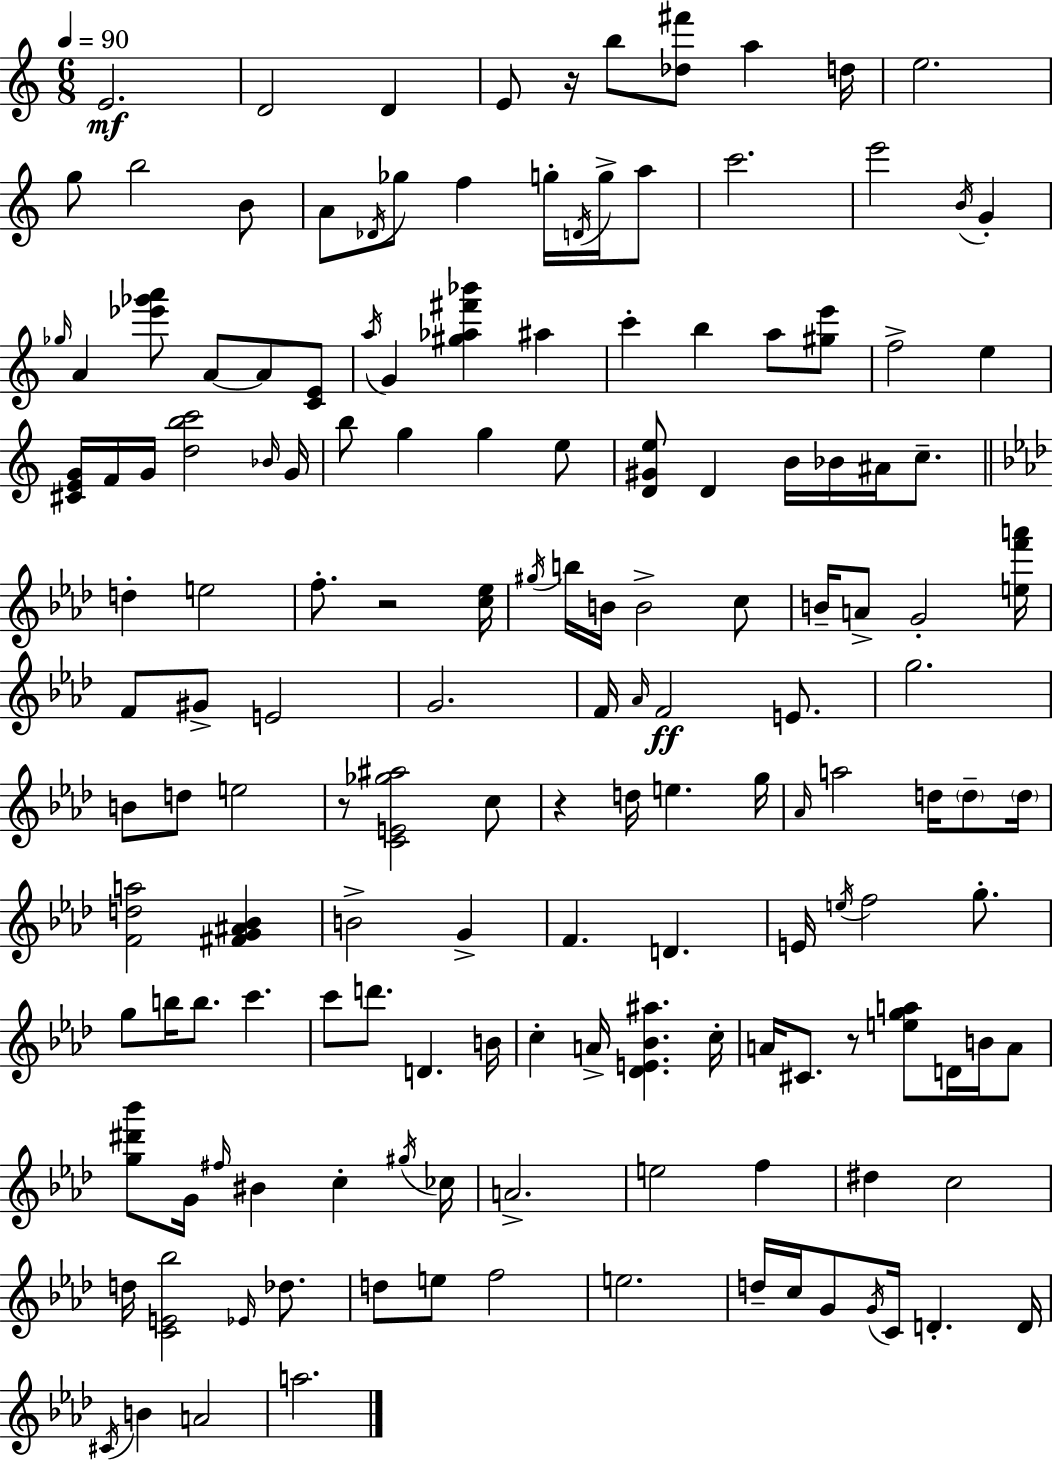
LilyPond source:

{
  \clef treble
  \numericTimeSignature
  \time 6/8
  \key c \major
  \tempo 4 = 90
  e'2.\mf | d'2 d'4 | e'8 r16 b''8 <des'' fis'''>8 a''4 d''16 | e''2. | \break g''8 b''2 b'8 | a'8 \acciaccatura { des'16 } ges''8 f''4 g''16-. \acciaccatura { d'16 } g''16-> a''8 | c'''2. | e'''2 \acciaccatura { b'16 } g'4-. | \break \grace { ges''16 } a'4 <ees''' ges''' a'''>8 a'8~ a'8 <c' e'>8 | \acciaccatura { a''16 } g'4 <gis'' aes'' fis''' bes'''>4 ais''4 | c'''4-. b''4 a''8 <gis'' e'''>8 | f''2-> e''4 | \break <cis' e' g'>16 f'16 g'16 <d'' b'' c'''>2 \grace { bes'16 } g'16 | b''8 g''4 g''4 e''8 | <d' gis' e''>8 d'4 b'16 bes'16 ais'16 c''8.-- | \bar "||" \break \key aes \major d''4-. e''2 | f''8.-. r2 <c'' ees''>16 | \acciaccatura { gis''16 } b''16 b'16 b'2-> c''8 | b'16-- a'8-> g'2-. <e'' f''' a'''>16 | \break f'8 gis'8-> e'2 | g'2. | f'16 \grace { aes'16 } f'2\ff e'8. | g''2. | \break b'8 d''8 e''2 | r8 <c' e' ges'' ais''>2 c''8 | r4 d''16 e''4. g''16 | \grace { aes'16 } a''2 d''16 \parenthesize d''8-- \parenthesize d''16 | \break <f' d'' a''>2 <fis' g' ais' bes'>4 | b'2-> g'4-> | f'4. d'4. | e'16 \acciaccatura { e''16 } f''2 g''8.-. | \break g''8 b''16 b''8. c'''4. | c'''8 d'''8. d'4. b'16 | c''4-. a'16-> <des' e' bes' ais''>4. c''16-. | a'16 cis'8. r8 <e'' g'' a''>8 d'16 b'16 a'8 | \break <g'' dis''' bes'''>8 g'16 \grace { fis''16 } bis'4 c''4-. \acciaccatura { gis''16 } ces''16 | a'2.-> | e''2 f''4 | dis''4 c''2 | \break d''16 <c' e' bes''>2 \grace { ees'16 } des''8. | d''8 e''8 f''2 | e''2. | d''16-- c''16 g'8 \acciaccatura { g'16 } c'16 d'4.-. d'16 | \break \acciaccatura { cis'16 } b'4 a'2 | a''2. | \bar "|."
}